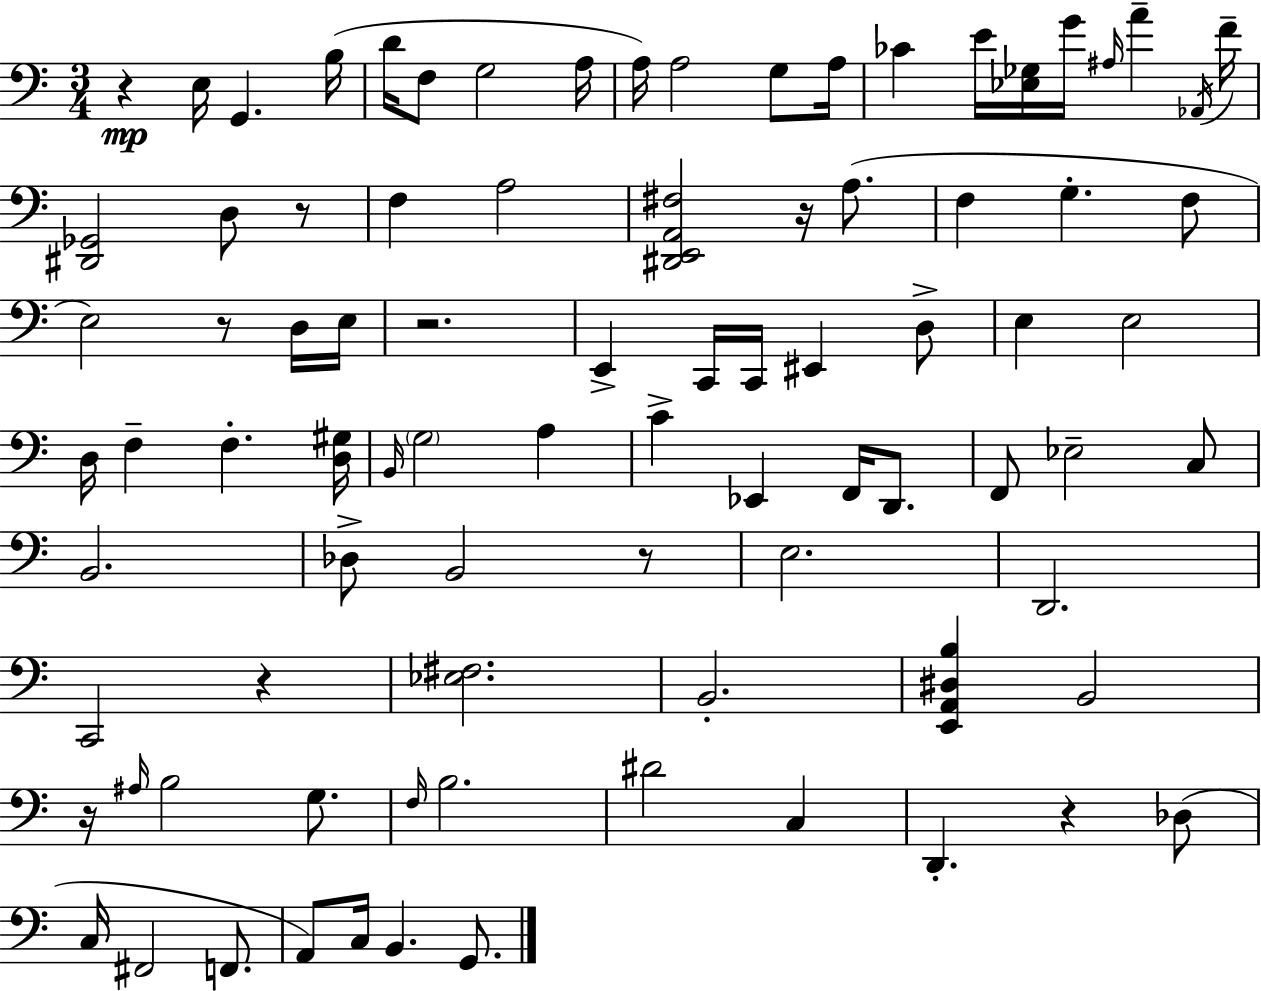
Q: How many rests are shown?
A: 9